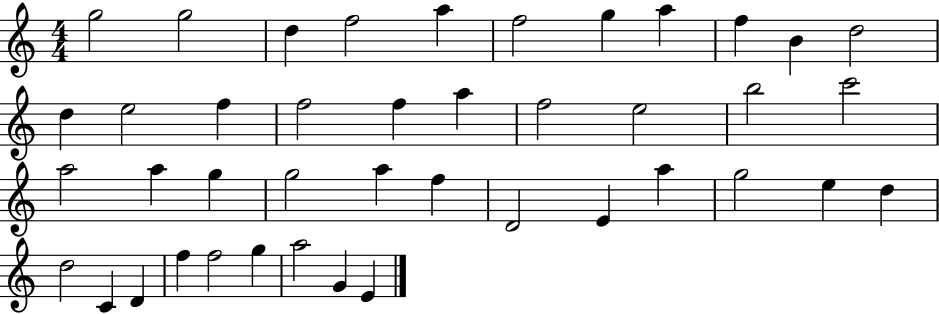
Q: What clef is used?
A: treble